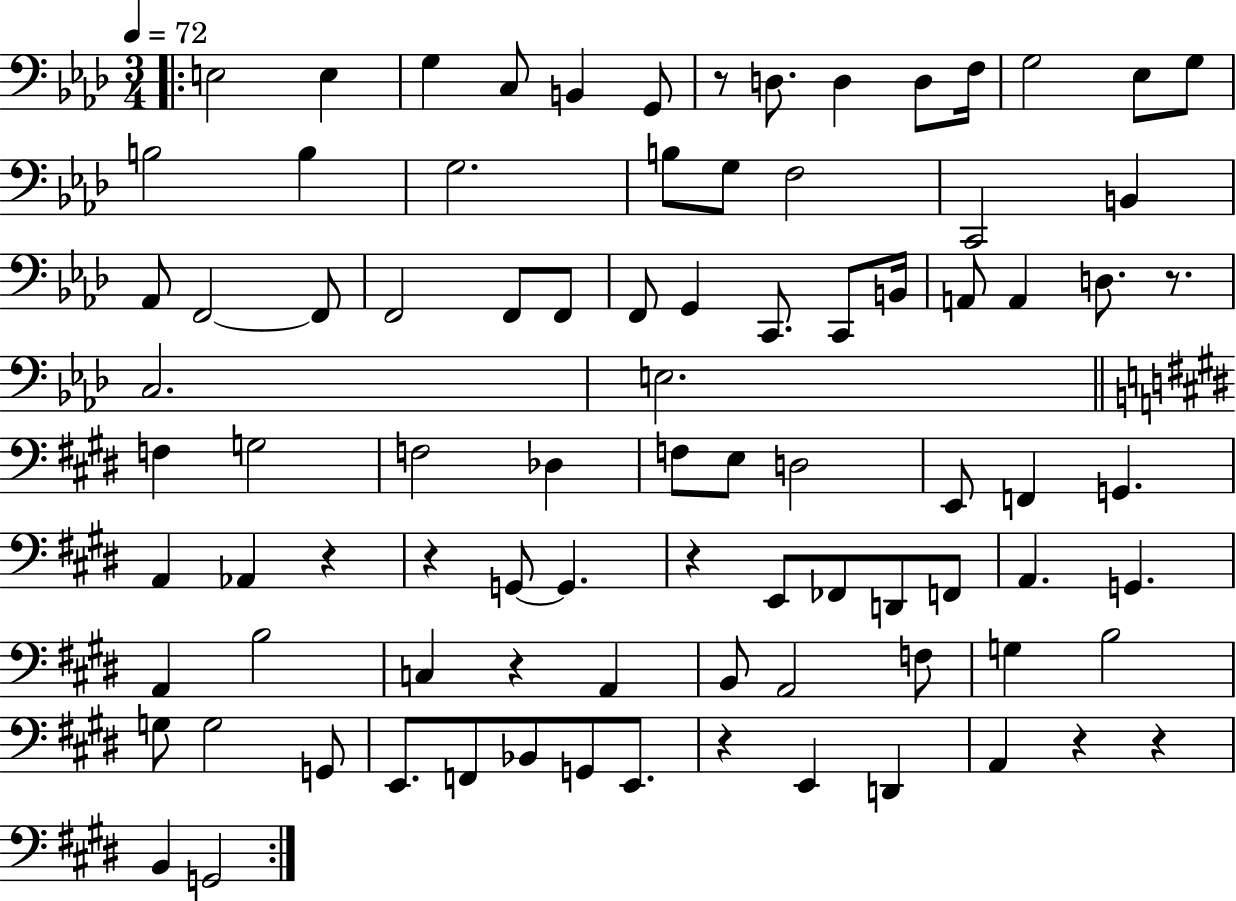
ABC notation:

X:1
T:
M:3/4
L:1/8
Q:1/4=72
K:Ab clef=bass
|: =E,4 =E,2 | G,2 C, =B,,2 G,, | z =D,3/2 =D,2 =D, F,/2 | G,4 E, G, |
=B,4 =B,2 | G,6 | =B, G, F,4 | C,,4 =B,,2 |
A,, F,,4- F,, | F,,4 F,, F,, | F,, G,,2 C,,3/2 C,, =B,,/2 | =A,, =A,,2 =D,3/2 z3/2 |
C,6 | =E,6 ||
K:E clef=bass
=F,2 =G,4 | =F,4 _D,2 | =F, E, =D,4 | E,, =F,,2 =G,,3 |
A,,2 _A,,2 z2 | z2 =G,,- =G,,3 | z2 E,, _F,, =D,, =F,, | A,,3 =G,,3 |
A,,2 B,4 | =C,2 z2 A,,2 | B,, A,,4 =F, | =G,2 B,4 |
=G, =G,4 =G,, | E,,3/2 =F,, _B,, =G,, E,,3/2 | z2 E,,2 =D,,2 | A,,2 z2 z2 |
B,,2 =G,,4 :|